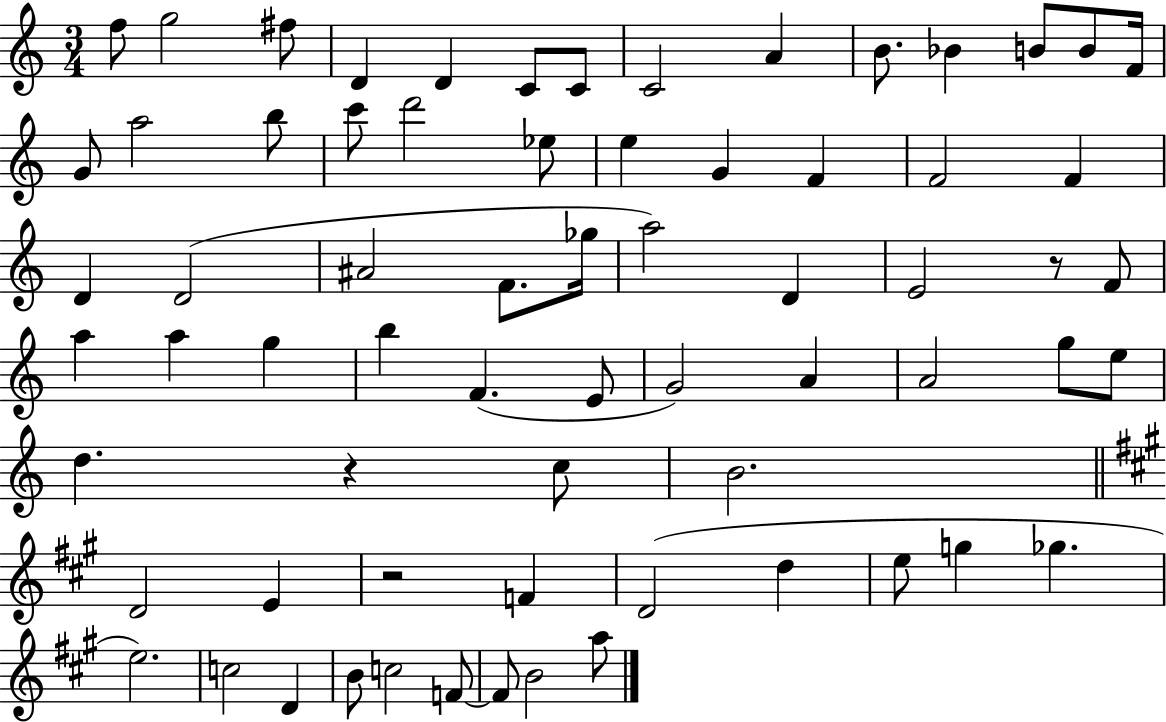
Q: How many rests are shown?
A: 3